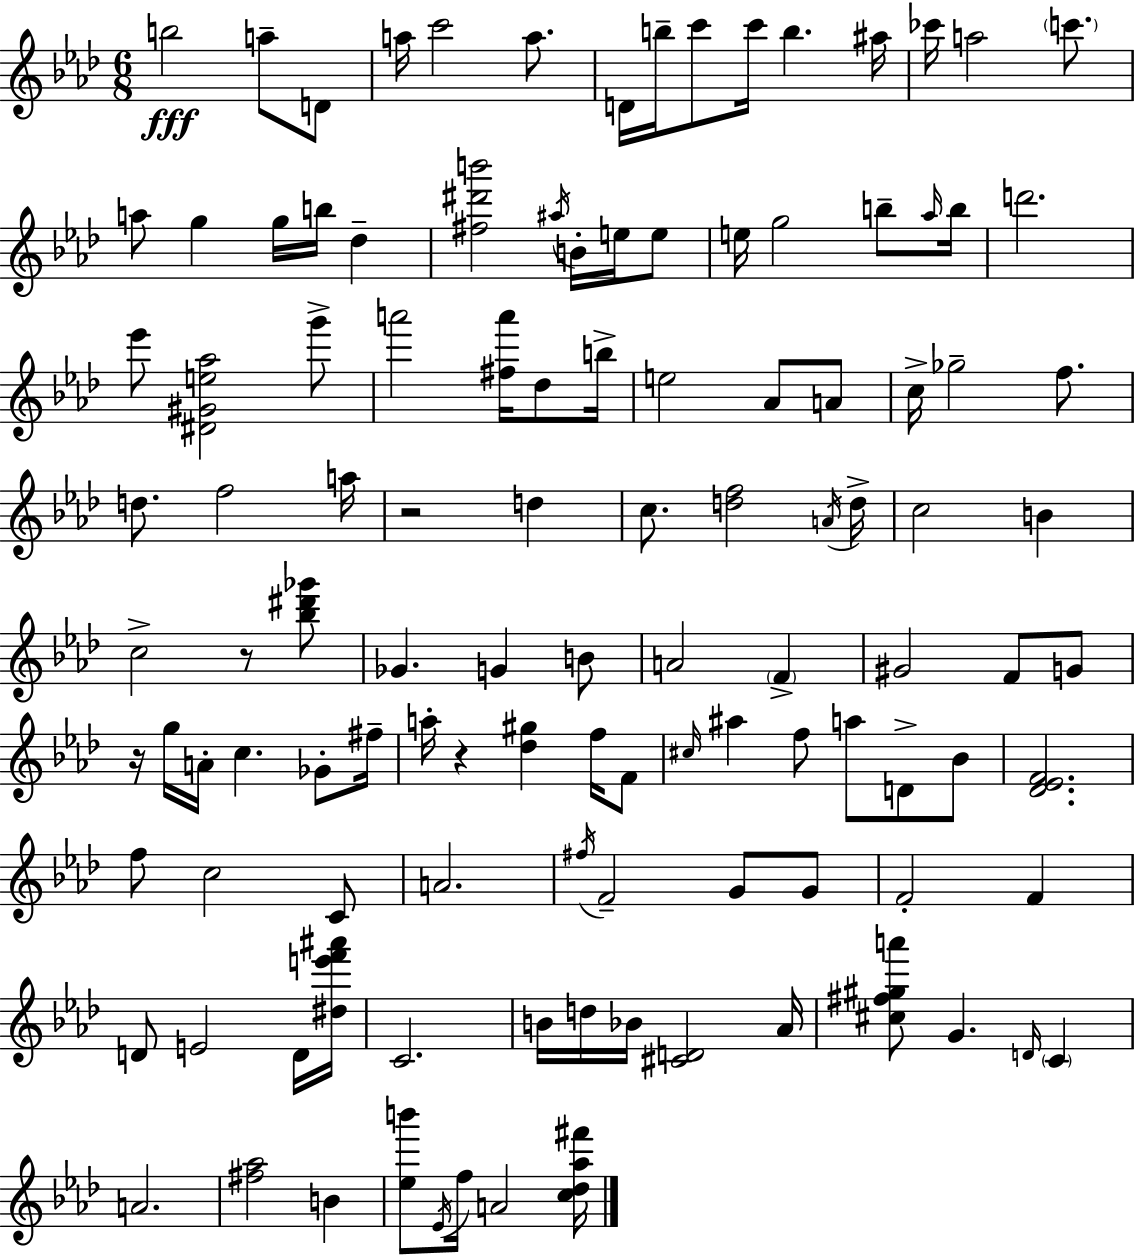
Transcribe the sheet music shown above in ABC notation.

X:1
T:
M:6/8
L:1/8
K:Fm
!fff!=b4 !tenuto!=a =D | =a/2 c'4 =a3/2 | =D/2 !tenuto!=b/2 c' c'/2 =b3 ^a/2 | _c'/2 =a4 =c'3/2 |
=a g2 g/2 =b/2 !tenuto!d2 | [^f^d'=b']4 {/^a/2} .=B/2 =e/2 =e | =e/2 g4 !tenuto!=b {a/2} =b/2 | =d'6 |
e' [^D^G=ea]4 !accent!=g' | =a'4 [^f=a']/2 d !accent!=b/2 | =e4 A =A | !accent!c/2 !tenuto!_g4 f3/2 |
=d3/2 f4 =a/2 | z4 =d2 | c3/2 [=df]4 {/=A/2} !accent!=d/2 | c4 =B2 |
!accent!c4 z [b^d'_g'] | _G3 =G2 =B | =A4 !accent!F2 | ^G4 F =G |
z/2 g/2 .=A/2 c3 ._G !tenuto!^f/2 | .=a/2 z2 [d^g]2 f/2 F | {^c/2} ^a2 f =a !accent!=D B | [DEF]6 |
f c4 C | =A6 | {/^f/2} !tenuto!=F4 G G | .F4 F2 |
=D =E4 =D/2 [^d=e'f'^a']/2 | C6 | =B/2 =d/2 _B/2 [^C=D]4 A/2 | [^c^f^g=a'] =G3 {=D/2} =C2 |
=A6 | [^fa]4 =B2 | [e=b'] {/E/2} f/2 =A4 [cd_a^f']/2 |]